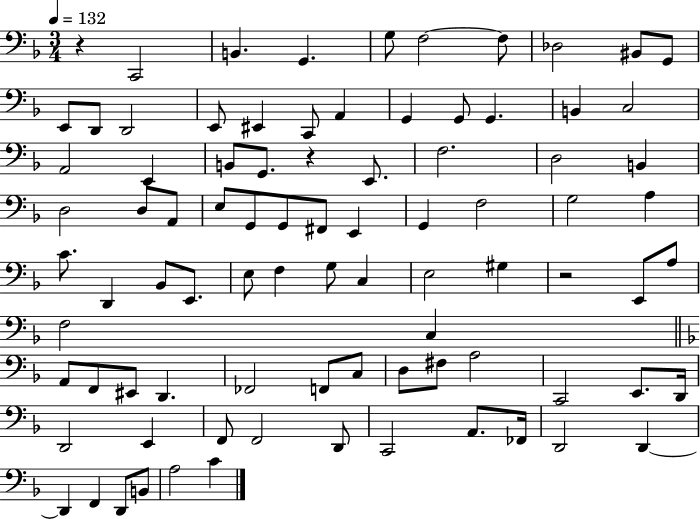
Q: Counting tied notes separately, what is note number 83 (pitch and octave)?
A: A3